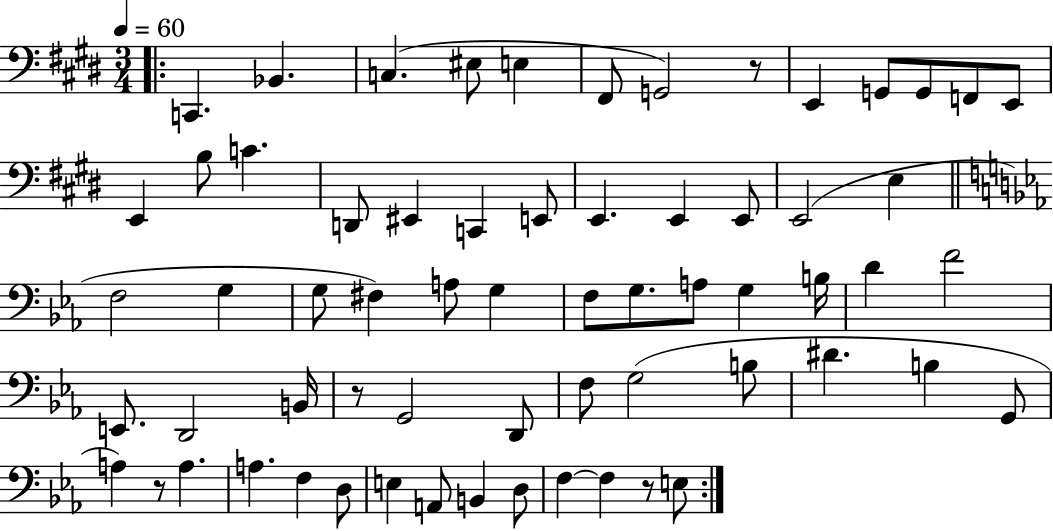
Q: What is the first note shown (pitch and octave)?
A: C2